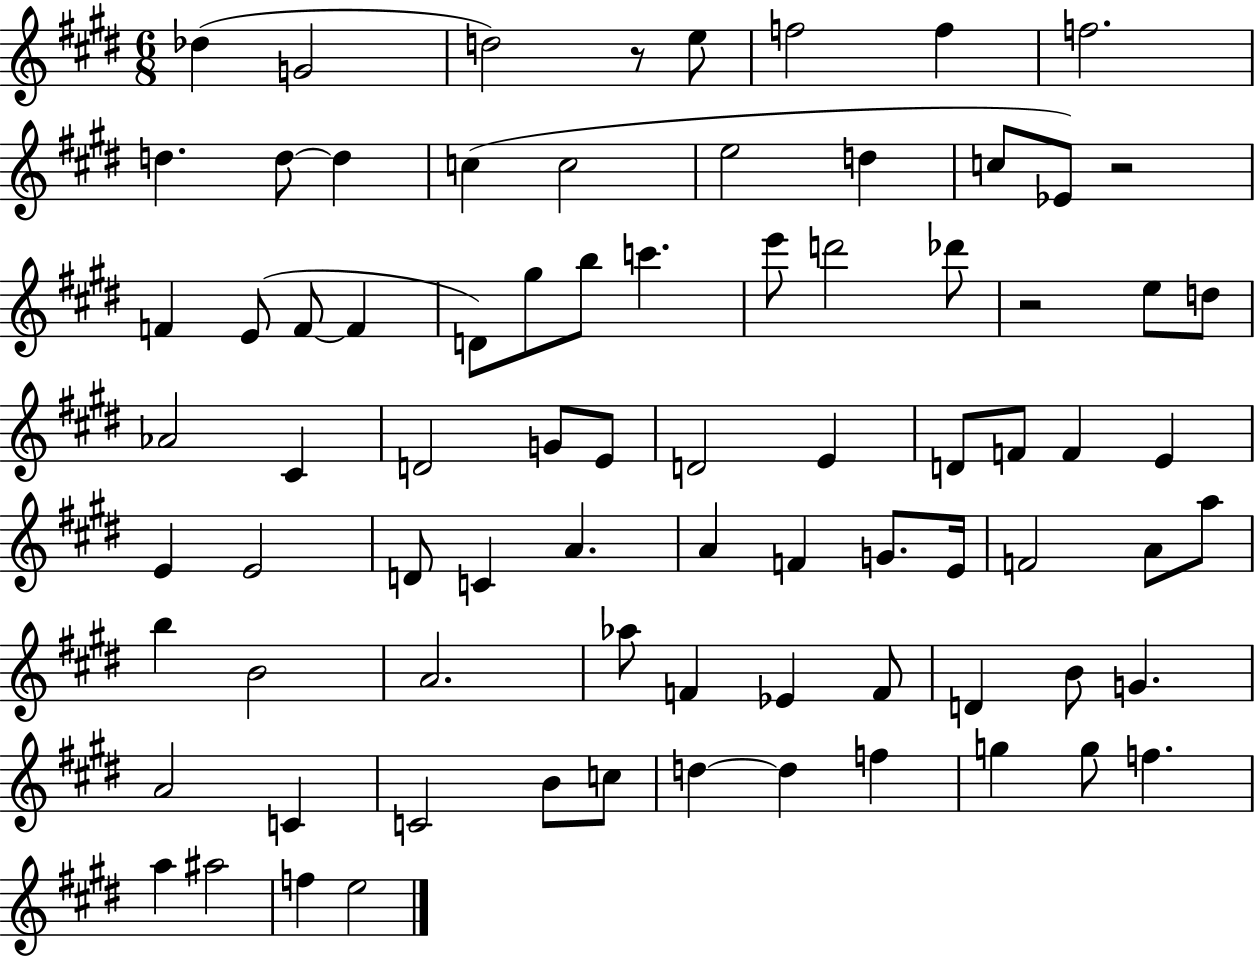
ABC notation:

X:1
T:
M:6/8
L:1/8
K:E
(_d2 =G4 | =d4) z e | =f4 =f2 | =f6 |
=d3 =d- =d2 | (=c2 =c4 | e4 =d2 | =c _E) z4 |
=F2 (E =F- =F2 | =D) g b =c'3 | e' =d'4 _d' | z4 e =d |
_A4 C2 | =D4 =G E | =D4 E2 | =D =F =F2 E2 |
E2 E4 | =D =C2 A3 | A2 =F2 =G3/2 E/2 | =F4 A a |
b2 B4 | A6 | _a =F2 _E2 =F | =D2 B =G3 |
A4 =C2 | =C4 B =c | =d2- =d2 =f2 | =g2 =g =f3 |
a2 ^a4 | =f2 e4 |]